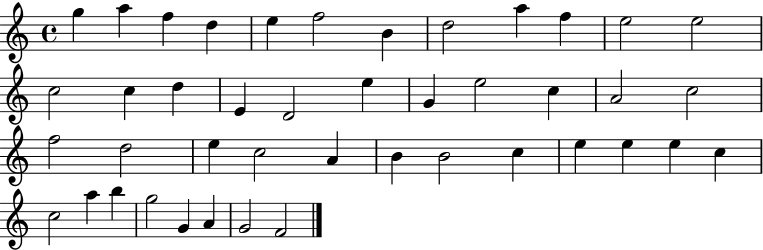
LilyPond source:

{
  \clef treble
  \time 4/4
  \defaultTimeSignature
  \key c \major
  g''4 a''4 f''4 d''4 | e''4 f''2 b'4 | d''2 a''4 f''4 | e''2 e''2 | \break c''2 c''4 d''4 | e'4 d'2 e''4 | g'4 e''2 c''4 | a'2 c''2 | \break f''2 d''2 | e''4 c''2 a'4 | b'4 b'2 c''4 | e''4 e''4 e''4 c''4 | \break c''2 a''4 b''4 | g''2 g'4 a'4 | g'2 f'2 | \bar "|."
}